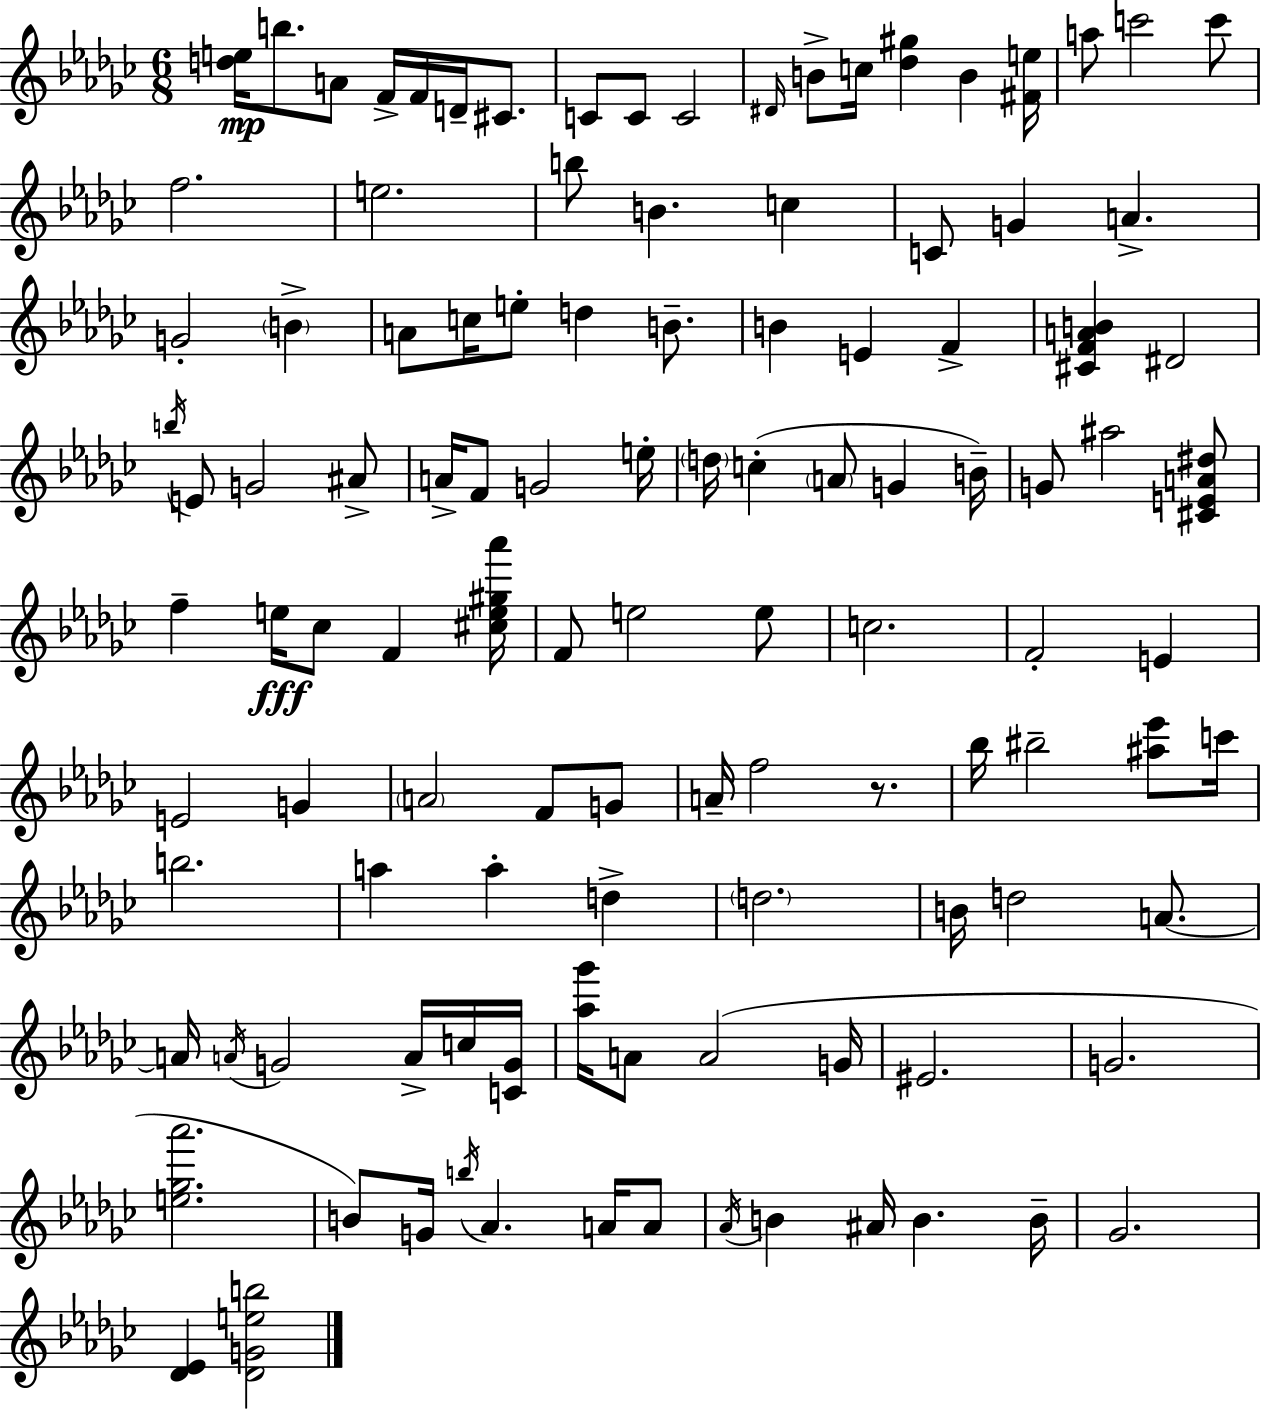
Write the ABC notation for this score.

X:1
T:
M:6/8
L:1/8
K:Ebm
!mp![=d=e]/2 =b3/2 =A !accent!F/2 F/2 !tenuto!=D/2 ^C3/2 | =C =C =C4 | {^D/2} !accent!=B =c/2 [_d^g]2 =B2 [^F=e]/2 | =a =c'4 =c' |
f6 | =e6 | =b =B3 =c2 | =C =G2 !accent!=A3 |
.=G4 !accent!=B2 | =A =c/2 .=e =d2 !tenuto!=B3/2 | =B2 =E2 !accent!F2 | [^CF=A=B]2 ^D4 |
{/=b/2} =E =G4 !accent!^A | !accent!=A/2 F =G4 .=e/2 | =d/2 (.=c2 =A =G2 !tenuto!=B/2) | =G ^a4 [^C=E=A^d] |
!tenuto!f2 !fff!=e/2 c F2 [^c=e^ga']/2 | F =e4 =e | =c6 | .F4 =E2 |
=E4 =G2 | =A4 F =G | !tenuto!=A/2 f4 z3/2 | b/2 !tenuto!^b4 [^ae'] =c'/2 |
=b6 | =a2 .=a2 !accent!=d2 | =d6 | =B/2 =d4 =A3/2- |
=A/2 {/=A/2} =G4 !accent!=A/2 =c/2 [=C=G]/2 | [ag']/2 =A (=A4 =G/2 | ^E6 | =G6 |
[=ega']6 | =B) =G/2 {/=b/2} A3 =A/2 =A | {/A/2} =B2 ^A/2 =B3 !tenuto!=B/2 | G6 |
[DE]2 [D=G=e=b]4 |]